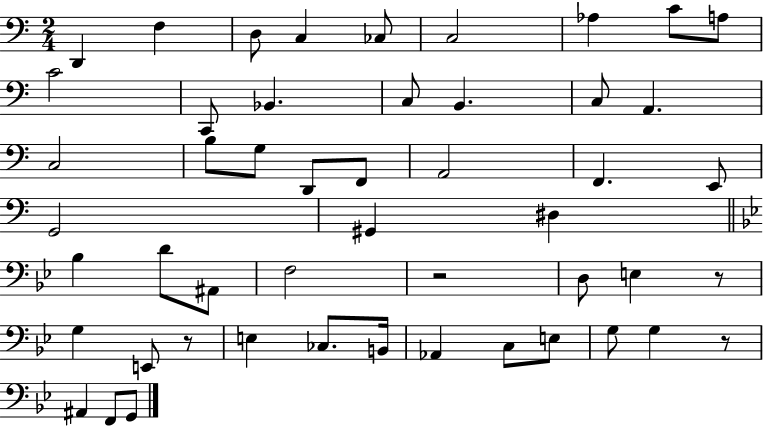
X:1
T:
M:2/4
L:1/8
K:C clef=bass
D,,2 F,2 | D, C,2 _C, | C,4 | _A,2 C =A, |
C4 | C,, _B,,3 | C, B,,3 | C, A,,3 |
C,4 | B, G, D,, F,, | A,,4 | F,,3 E,, |
G,,4 | ^G,,2 ^D,2 ||
K:Bb clef=bass
B,2 D ^A,, | F,4 | z4 | D, =E,2 z |
G,2 =E,, z | =E,2 _C,3/2 =B,,/2 | _A,,2 C, =E, | G, G,2 z |
^A,,2 F,, G,, |]